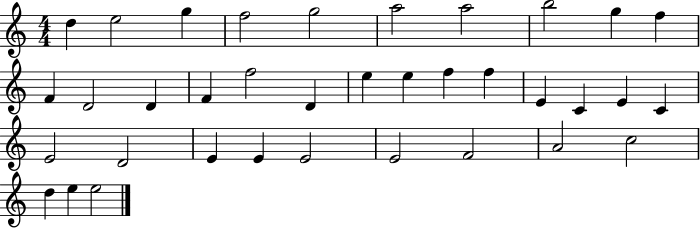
{
  \clef treble
  \numericTimeSignature
  \time 4/4
  \key c \major
  d''4 e''2 g''4 | f''2 g''2 | a''2 a''2 | b''2 g''4 f''4 | \break f'4 d'2 d'4 | f'4 f''2 d'4 | e''4 e''4 f''4 f''4 | e'4 c'4 e'4 c'4 | \break e'2 d'2 | e'4 e'4 e'2 | e'2 f'2 | a'2 c''2 | \break d''4 e''4 e''2 | \bar "|."
}